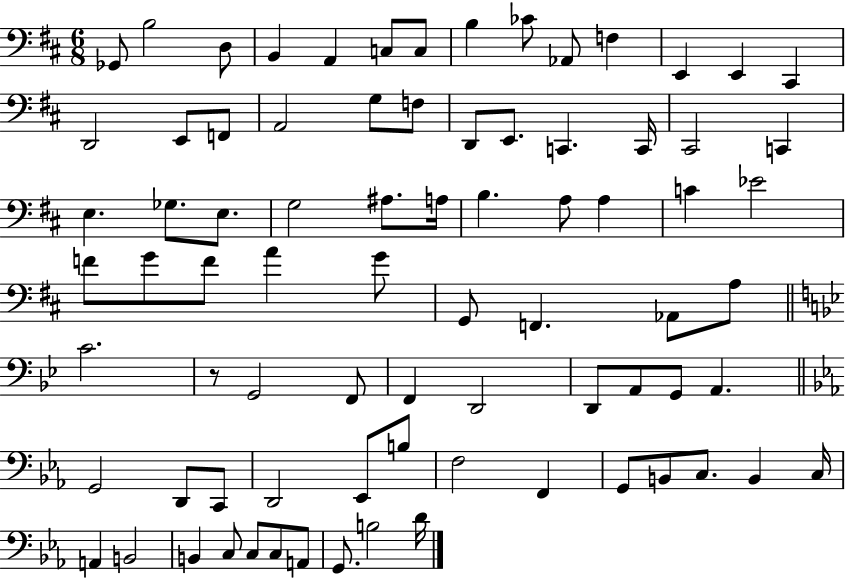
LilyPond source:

{
  \clef bass
  \numericTimeSignature
  \time 6/8
  \key d \major
  ges,8 b2 d8 | b,4 a,4 c8 c8 | b4 ces'8 aes,8 f4 | e,4 e,4 cis,4 | \break d,2 e,8 f,8 | a,2 g8 f8 | d,8 e,8. c,4. c,16 | cis,2 c,4 | \break e4. ges8. e8. | g2 ais8. a16 | b4. a8 a4 | c'4 ees'2 | \break f'8 g'8 f'8 a'4 g'8 | g,8 f,4. aes,8 a8 | \bar "||" \break \key bes \major c'2. | r8 g,2 f,8 | f,4 d,2 | d,8 a,8 g,8 a,4. | \break \bar "||" \break \key c \minor g,2 d,8 c,8 | d,2 ees,8 b8 | f2 f,4 | g,8 b,8 c8. b,4 c16 | \break a,4 b,2 | b,4 c8 c8 c8 a,8 | g,8. b2 d'16 | \bar "|."
}